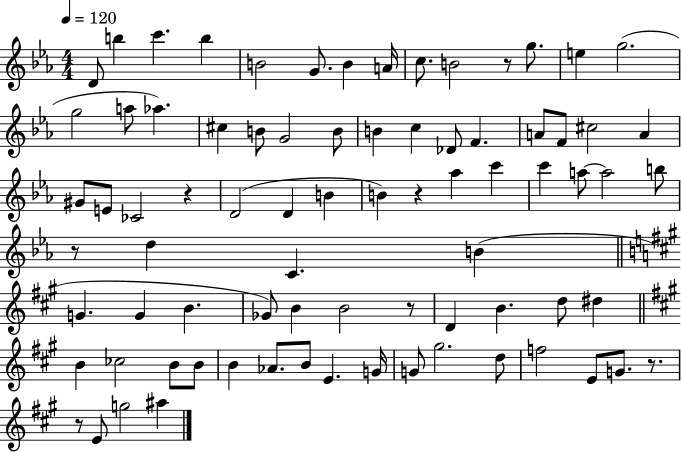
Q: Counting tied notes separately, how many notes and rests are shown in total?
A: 79